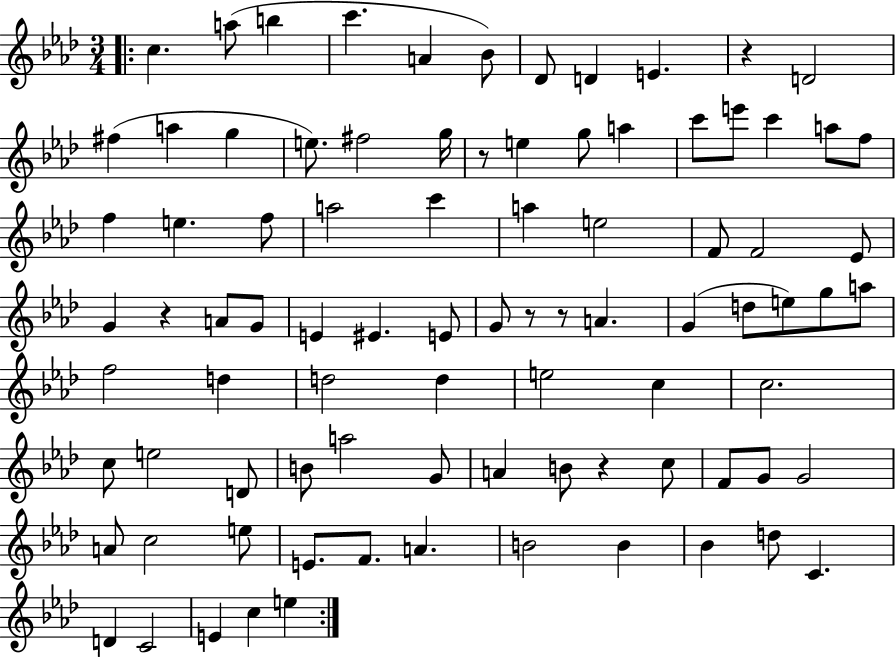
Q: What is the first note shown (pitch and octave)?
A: C5